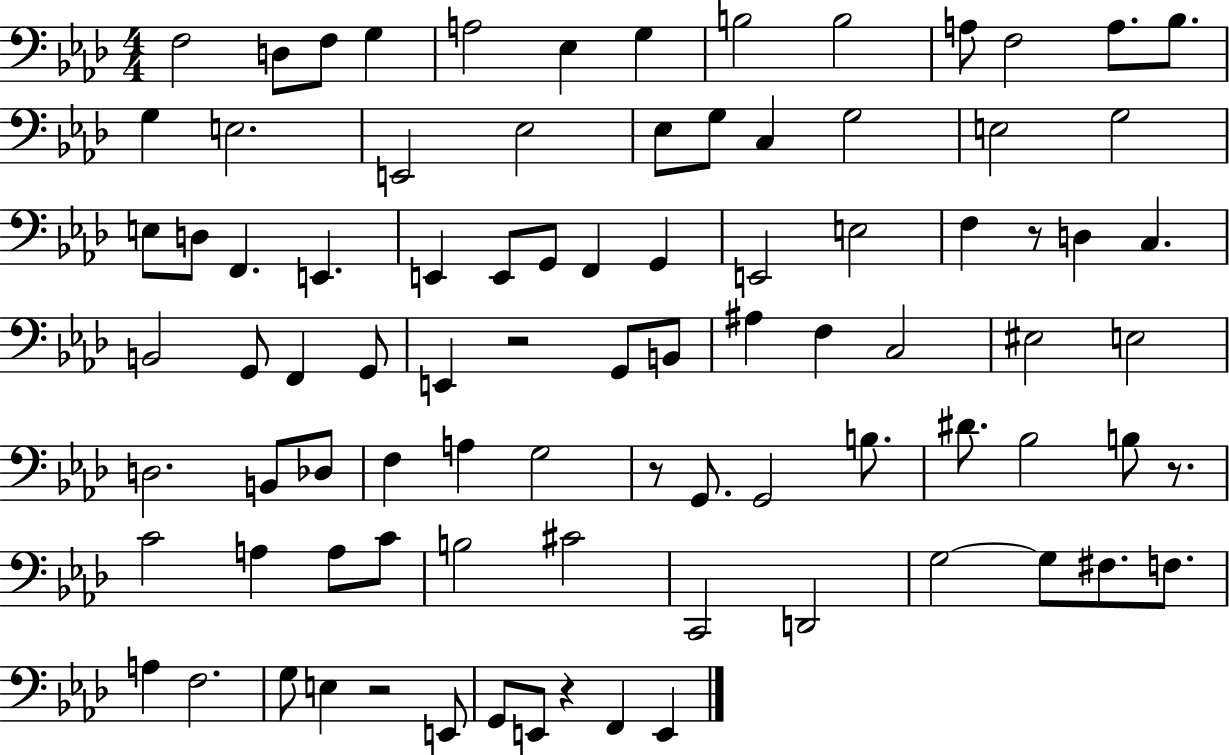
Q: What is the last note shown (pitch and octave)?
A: E2